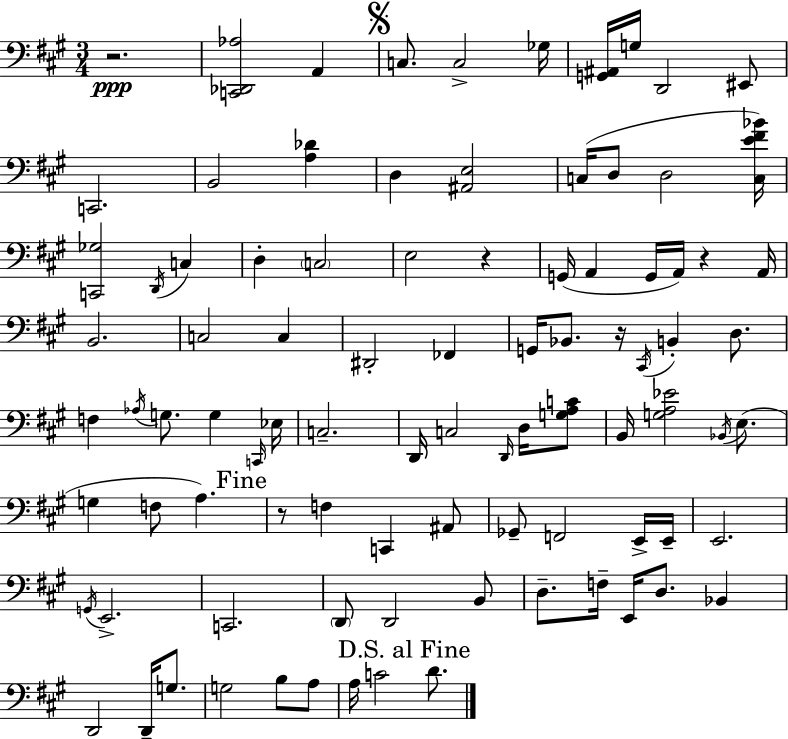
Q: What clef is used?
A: bass